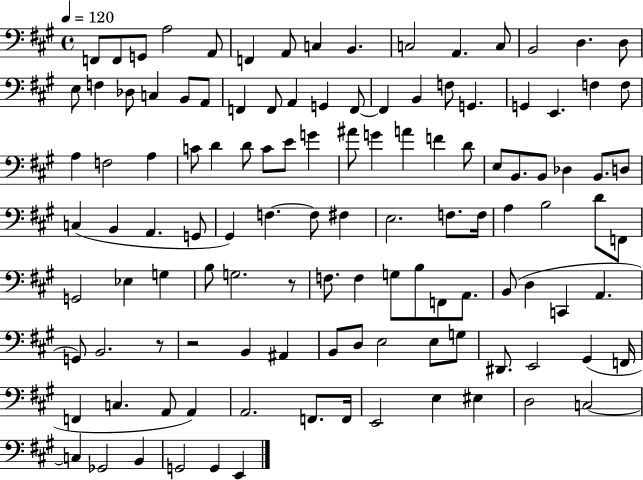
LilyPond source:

{
  \clef bass
  \time 4/4
  \defaultTimeSignature
  \key a \major
  \tempo 4 = 120
  f,8 f,8 g,8 a2 a,8 | f,4 a,8 c4 b,4. | c2 a,4. c8 | b,2 d4. d8 | \break e8 f4 des8 c4 b,8 a,8 | f,4 f,8 a,4 g,4 f,8~ | f,4 b,4 f8 g,4. | g,4 e,4. f4 f8 | \break a4 f2 a4 | c'8 d'4 d'8 c'8 e'8 g'4 | ais'8 g'4 a'4 f'4 d'8 | e8 b,8. b,8 des4 b,8. d8 | \break c4( b,4 a,4. g,8 | gis,4) f4.~ f8 fis4 | e2. f8. f16 | a4 b2 d'8 f,8 | \break g,2 ees4 g4 | b8 g2. r8 | f8. f4 g8 b8 f,8 a,8. | b,8( d4 c,4 a,4. | \break g,8) b,2. r8 | r2 b,4 ais,4 | b,8 d8 e2 e8 g8 | dis,8. e,2 gis,4( f,16 | \break f,4 c4. a,8 a,4) | a,2. f,8. f,16 | e,2 e4 eis4 | d2 c2~ | \break c4 ges,2 b,4 | g,2 g,4 e,4 | \bar "|."
}